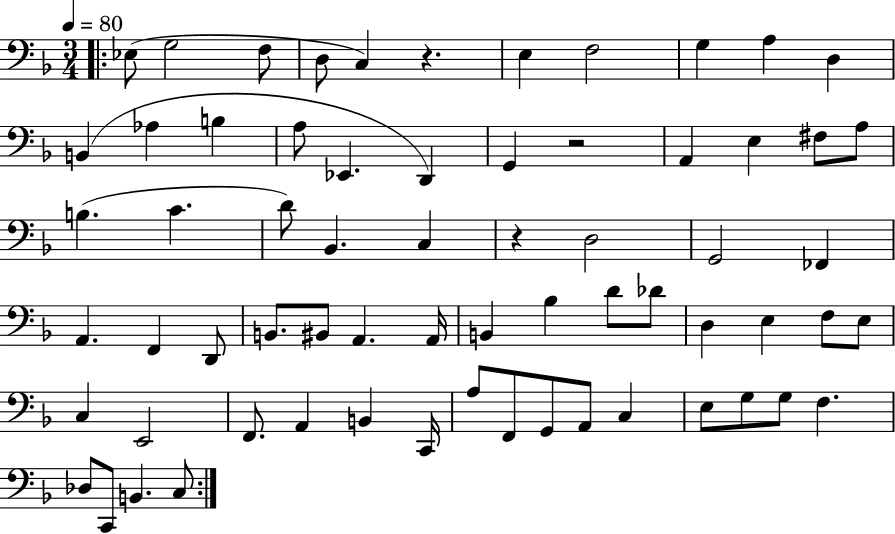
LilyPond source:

{
  \clef bass
  \numericTimeSignature
  \time 3/4
  \key f \major
  \tempo 4 = 80
  \repeat volta 2 { \bar ".|:" ees8( g2 f8 | d8 c4) r4. | e4 f2 | g4 a4 d4 | \break b,4( aes4 b4 | a8 ees,4. d,4) | g,4 r2 | a,4 e4 fis8 a8 | \break b4.( c'4. | d'8) bes,4. c4 | r4 d2 | g,2 fes,4 | \break a,4. f,4 d,8 | b,8. bis,8 a,4. a,16 | b,4 bes4 d'8 des'8 | d4 e4 f8 e8 | \break c4 e,2 | f,8. a,4 b,4 c,16 | a8 f,8 g,8 a,8 c4 | e8 g8 g8 f4. | \break des8 c,8 b,4. c8 | }
}